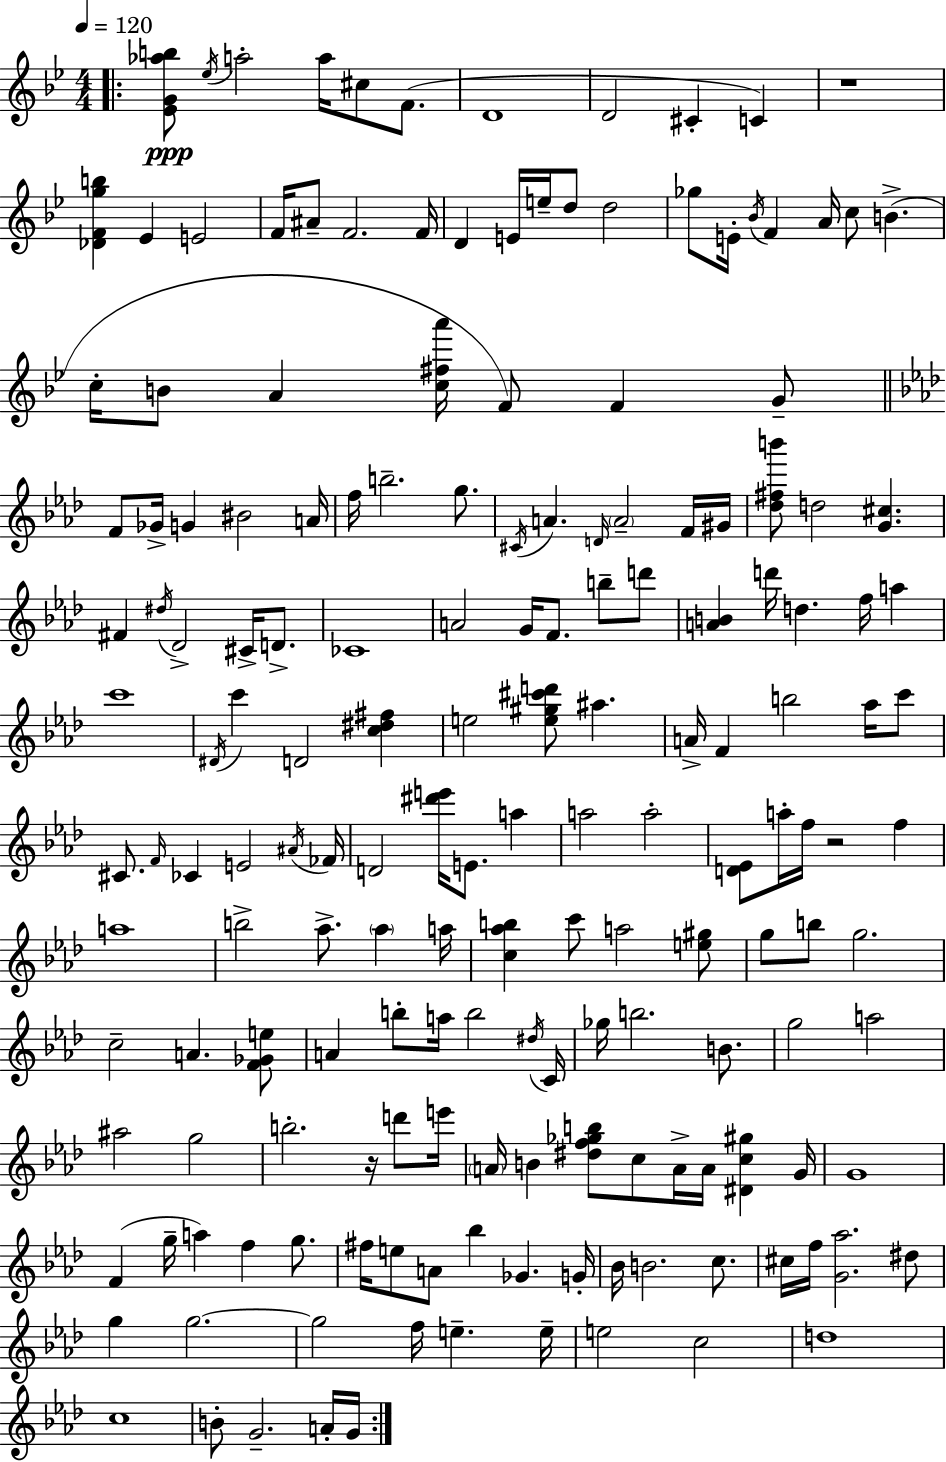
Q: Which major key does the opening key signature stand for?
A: Bb major